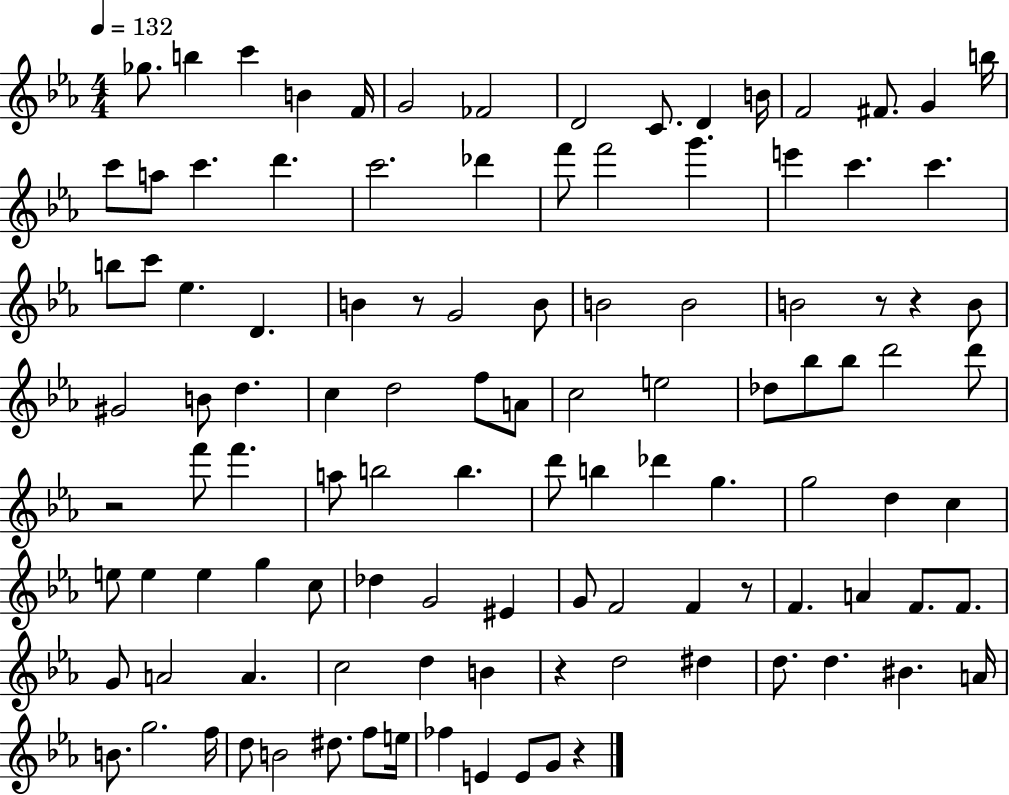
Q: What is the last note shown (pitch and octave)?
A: G4